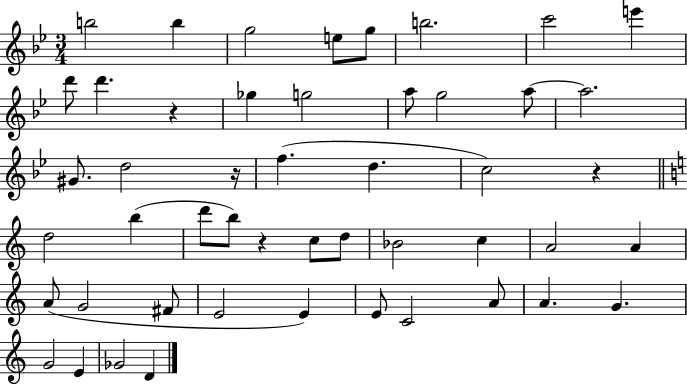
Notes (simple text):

B5/h B5/q G5/h E5/e G5/e B5/h. C6/h E6/q D6/e D6/q. R/q Gb5/q G5/h A5/e G5/h A5/e A5/h. G#4/e. D5/h R/s F5/q. D5/q. C5/h R/q D5/h B5/q D6/e B5/e R/q C5/e D5/e Bb4/h C5/q A4/h A4/q A4/e G4/h F#4/e E4/h E4/q E4/e C4/h A4/e A4/q. G4/q. G4/h E4/q Gb4/h D4/q